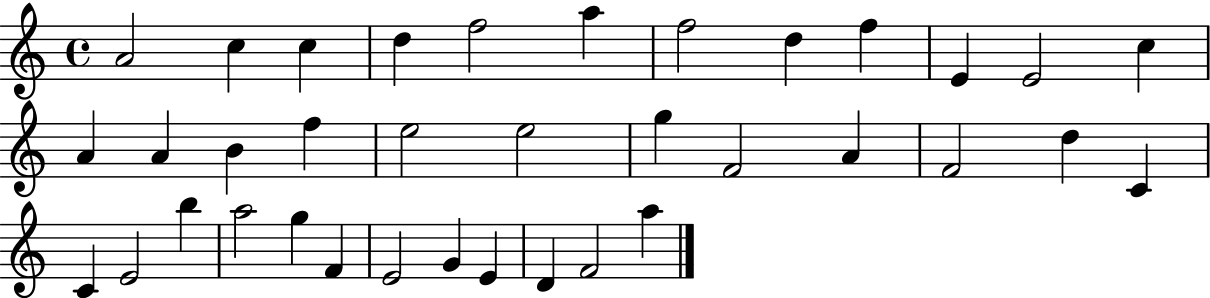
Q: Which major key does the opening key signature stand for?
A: C major